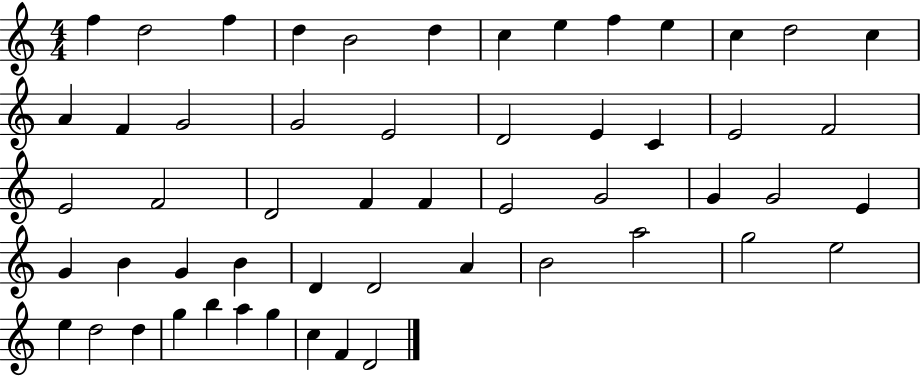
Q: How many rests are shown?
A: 0